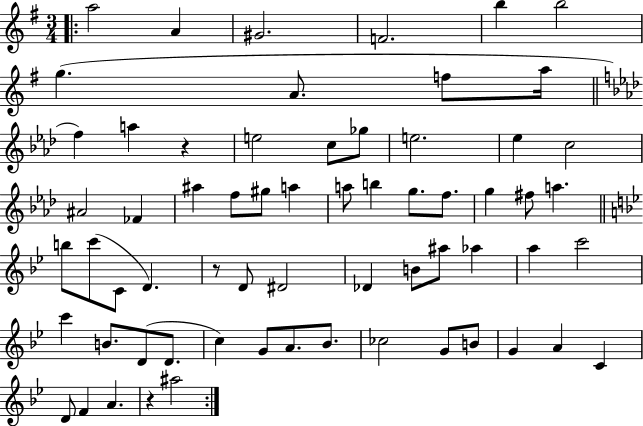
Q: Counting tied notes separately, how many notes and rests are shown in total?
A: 64